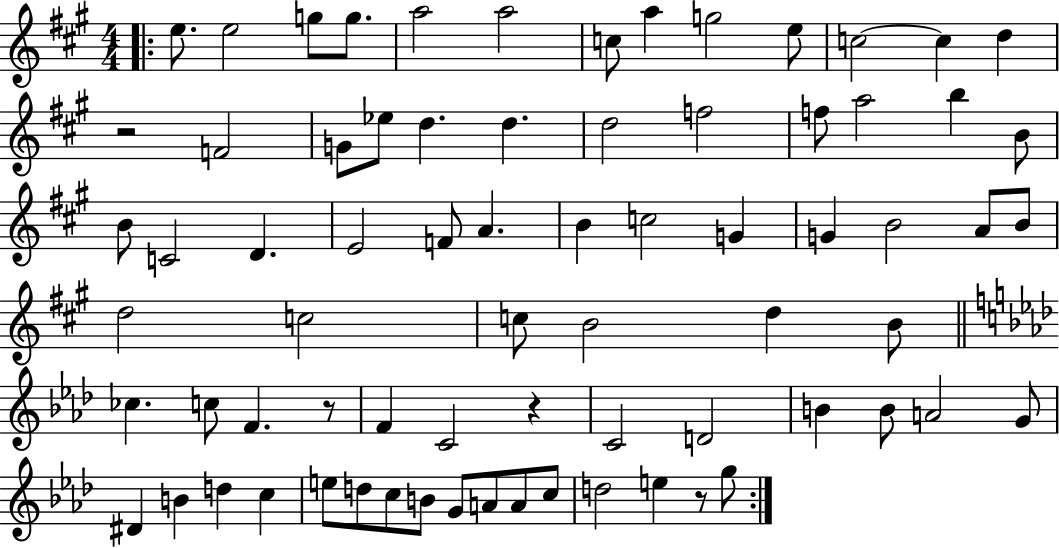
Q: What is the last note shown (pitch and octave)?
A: G5